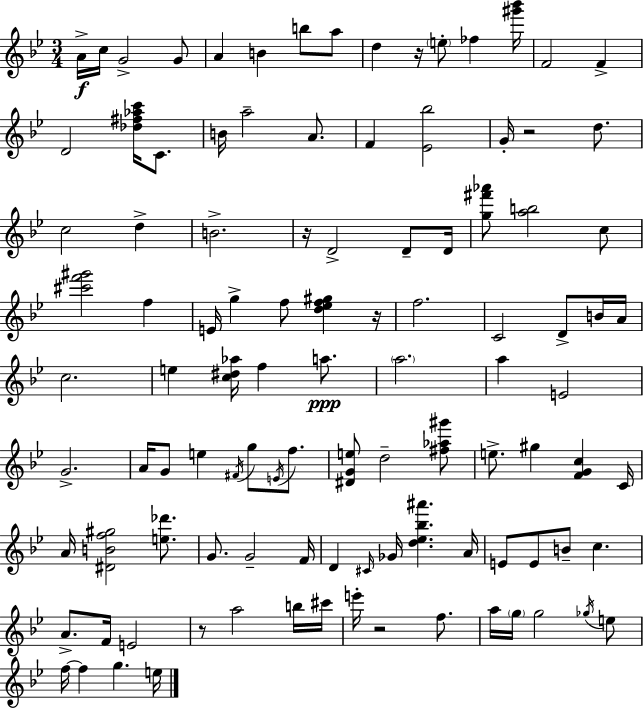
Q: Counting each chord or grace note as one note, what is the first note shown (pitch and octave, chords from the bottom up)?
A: A4